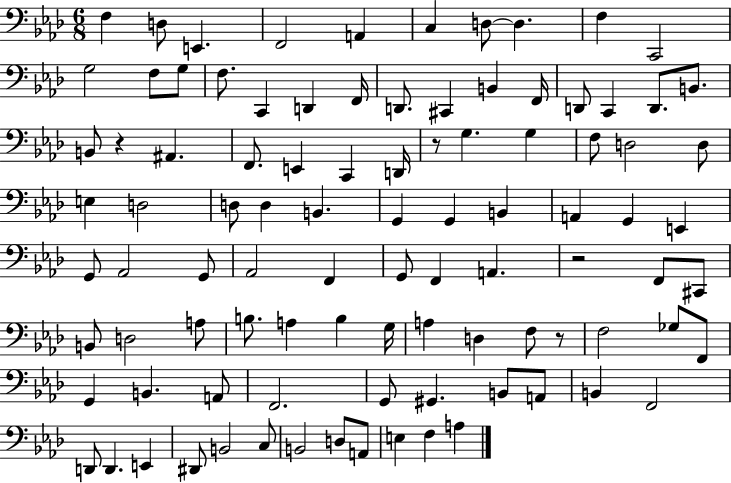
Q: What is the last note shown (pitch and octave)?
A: A3